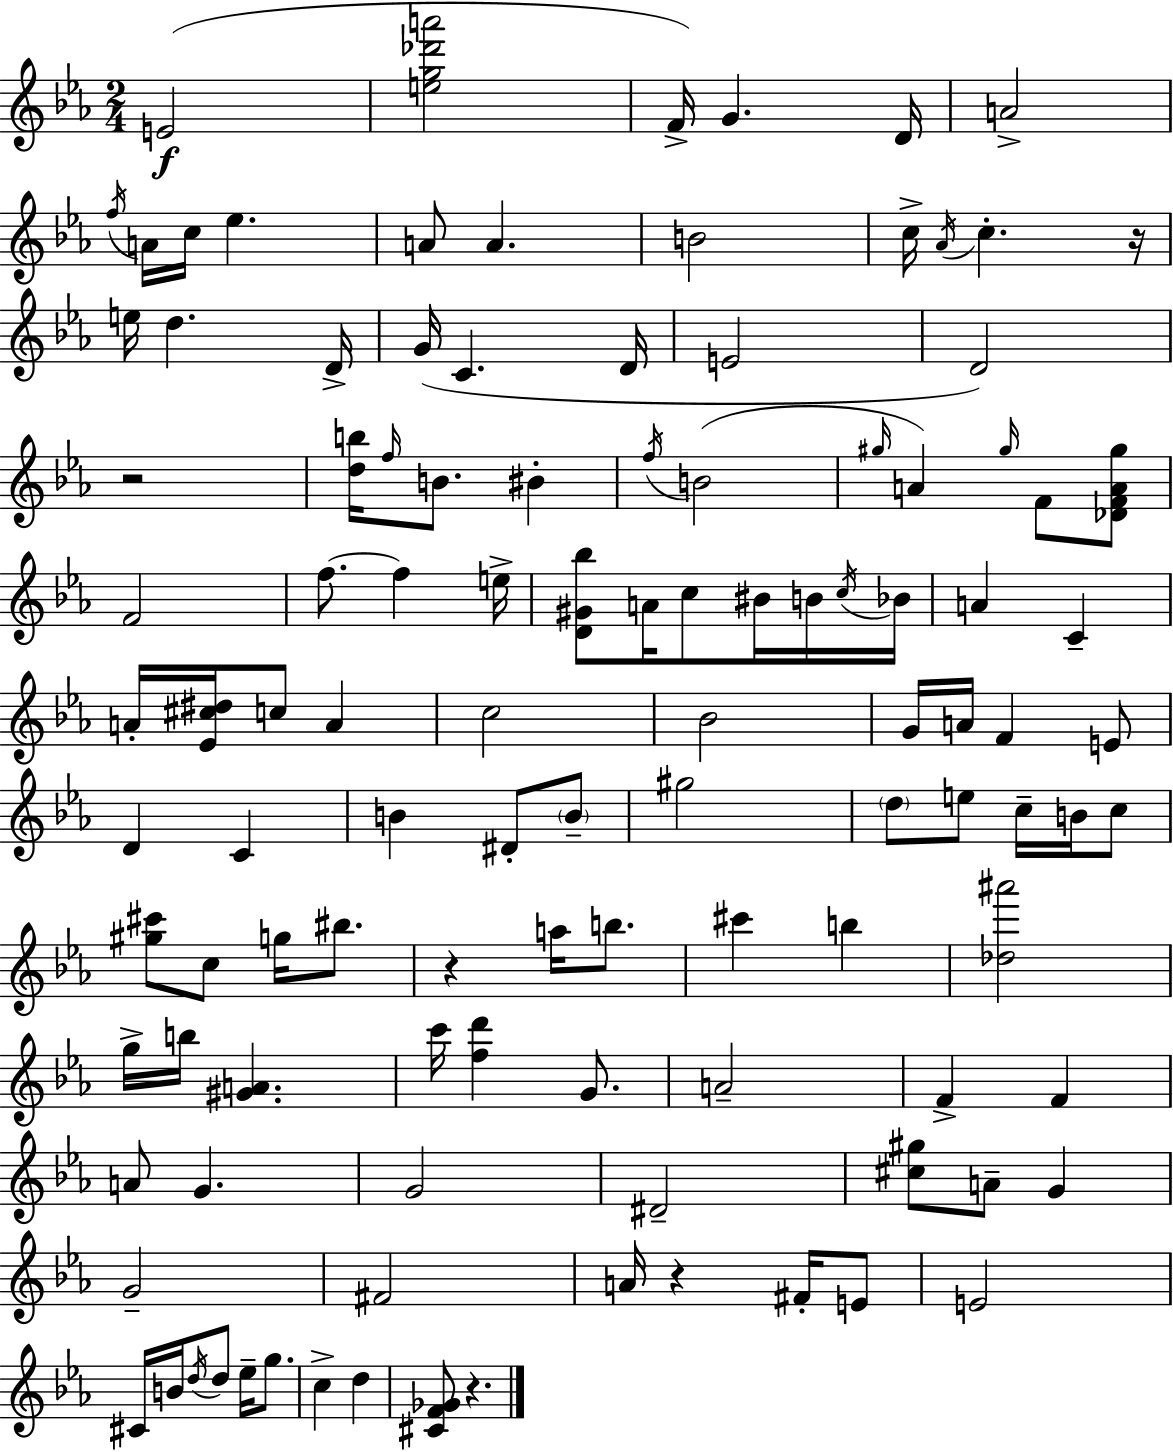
{
  \clef treble
  \numericTimeSignature
  \time 2/4
  \key c \minor
  e'2(\f | <e'' g'' des''' a'''>2 | f'16->) g'4. d'16 | a'2-> | \break \acciaccatura { f''16 } a'16 c''16 ees''4. | a'8 a'4. | b'2 | c''16-> \acciaccatura { aes'16 } c''4.-. r16 | \break e''16 d''4. d'16-> | g'16( c'4. d'16 | e'2 | d'2) | \break r2 | <d'' b''>16 \grace { f''16 } b'8. bis'4-. | \acciaccatura { f''16 }( b'2 | \grace { gis''16 }) a'4 \grace { gis''16 } f'8 <des' f' a' gis''>8 | \break f'2 | f''8.~ f''4 e''16-> | <d' gis' bes''>8 a'16 c''8 bis'16 b'16 \acciaccatura { c''16 } bes'16 | a'4 c'4-- | \break a'16-. <ees' cis'' dis''>16 c''8 a'4 | c''2 | bes'2 | g'16 a'16 f'4 e'8 | \break d'4 c'4 | b'4 dis'8-. \parenthesize b'8-- | gis''2 | \parenthesize d''8 e''8 c''16-- b'16 c''8 | \break <gis'' cis'''>8 c''8 g''16 bis''8. | r4 a''16 b''8. | cis'''4 b''4 | <des'' ais'''>2 | \break g''16-> b''16 <gis' a'>4. | c'''16 <f'' d'''>4 g'8. | a'2-- | f'4-> f'4 | \break a'8 g'4. | g'2 | dis'2-- | <cis'' gis''>8 a'8-- g'4 | \break g'2-- | fis'2 | a'16 r4 fis'16-. e'8 | e'2 | \break cis'16 b'16 \acciaccatura { d''16 } d''8 ees''16-- g''8. | c''4-> d''4 | <cis' f' ges'>8 r4. | \bar "|."
}